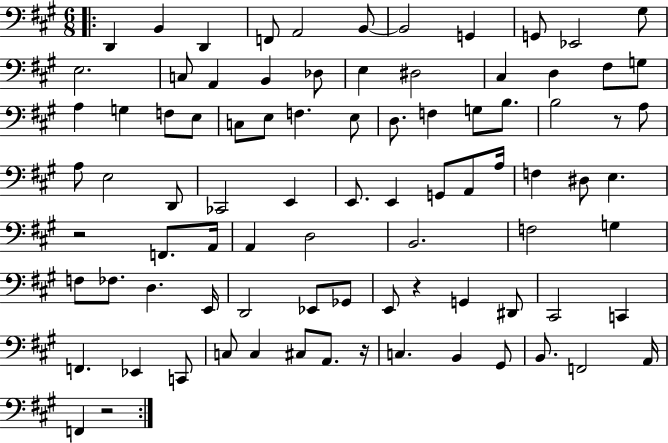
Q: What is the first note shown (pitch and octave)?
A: D2